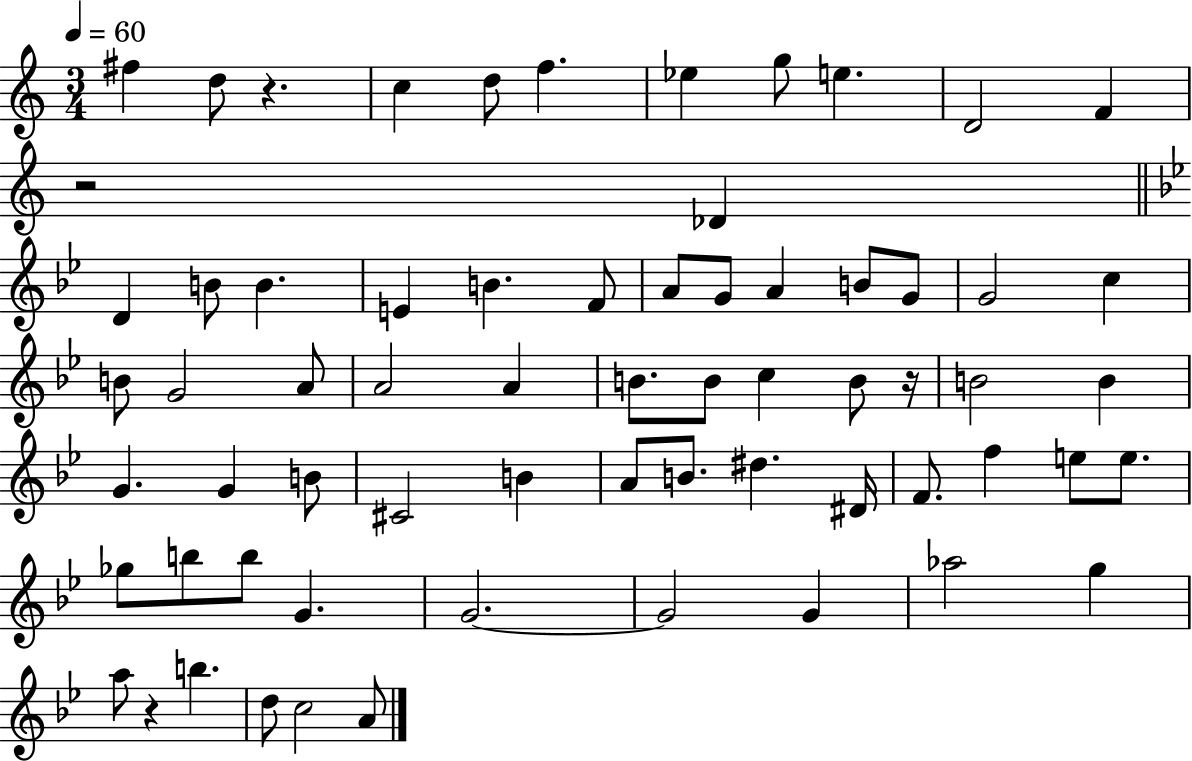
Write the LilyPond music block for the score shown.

{
  \clef treble
  \numericTimeSignature
  \time 3/4
  \key c \major
  \tempo 4 = 60
  fis''4 d''8 r4. | c''4 d''8 f''4. | ees''4 g''8 e''4. | d'2 f'4 | \break r2 des'4 | \bar "||" \break \key bes \major d'4 b'8 b'4. | e'4 b'4. f'8 | a'8 g'8 a'4 b'8 g'8 | g'2 c''4 | \break b'8 g'2 a'8 | a'2 a'4 | b'8. b'8 c''4 b'8 r16 | b'2 b'4 | \break g'4. g'4 b'8 | cis'2 b'4 | a'8 b'8. dis''4. dis'16 | f'8. f''4 e''8 e''8. | \break ges''8 b''8 b''8 g'4. | g'2.~ | g'2 g'4 | aes''2 g''4 | \break a''8 r4 b''4. | d''8 c''2 a'8 | \bar "|."
}